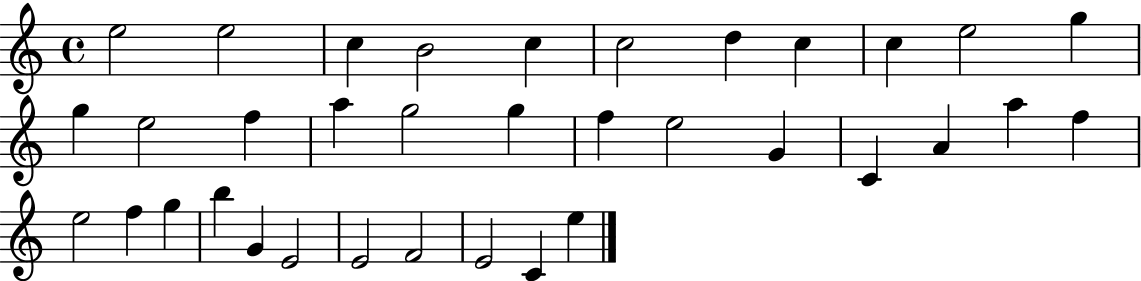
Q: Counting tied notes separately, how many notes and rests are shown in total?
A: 35